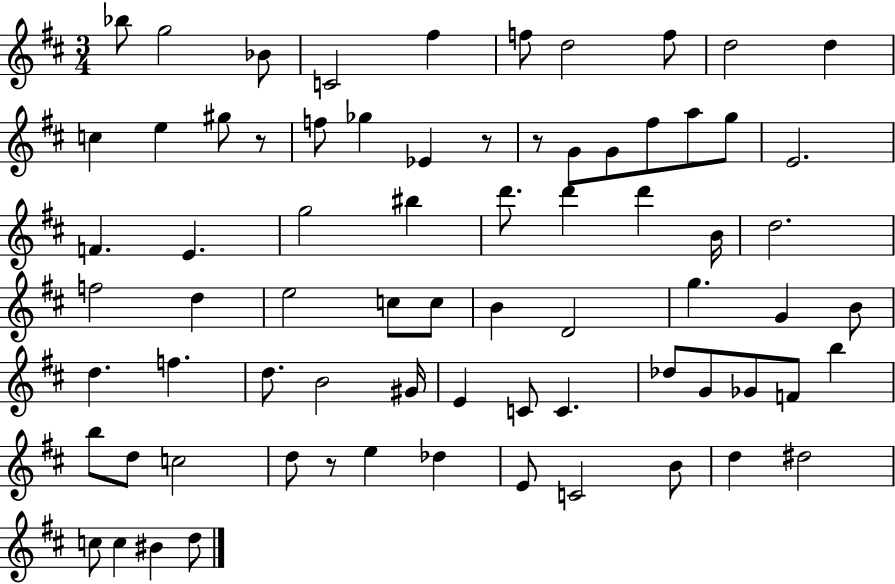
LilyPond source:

{
  \clef treble
  \numericTimeSignature
  \time 3/4
  \key d \major
  bes''8 g''2 bes'8 | c'2 fis''4 | f''8 d''2 f''8 | d''2 d''4 | \break c''4 e''4 gis''8 r8 | f''8 ges''4 ees'4 r8 | r8 g'8 g'8 fis''8 a''8 g''8 | e'2. | \break f'4. e'4. | g''2 bis''4 | d'''8. d'''4 d'''4 b'16 | d''2. | \break f''2 d''4 | e''2 c''8 c''8 | b'4 d'2 | g''4. g'4 b'8 | \break d''4. f''4. | d''8. b'2 gis'16 | e'4 c'8 c'4. | des''8 g'8 ges'8 f'8 b''4 | \break b''8 d''8 c''2 | d''8 r8 e''4 des''4 | e'8 c'2 b'8 | d''4 dis''2 | \break c''8 c''4 bis'4 d''8 | \bar "|."
}